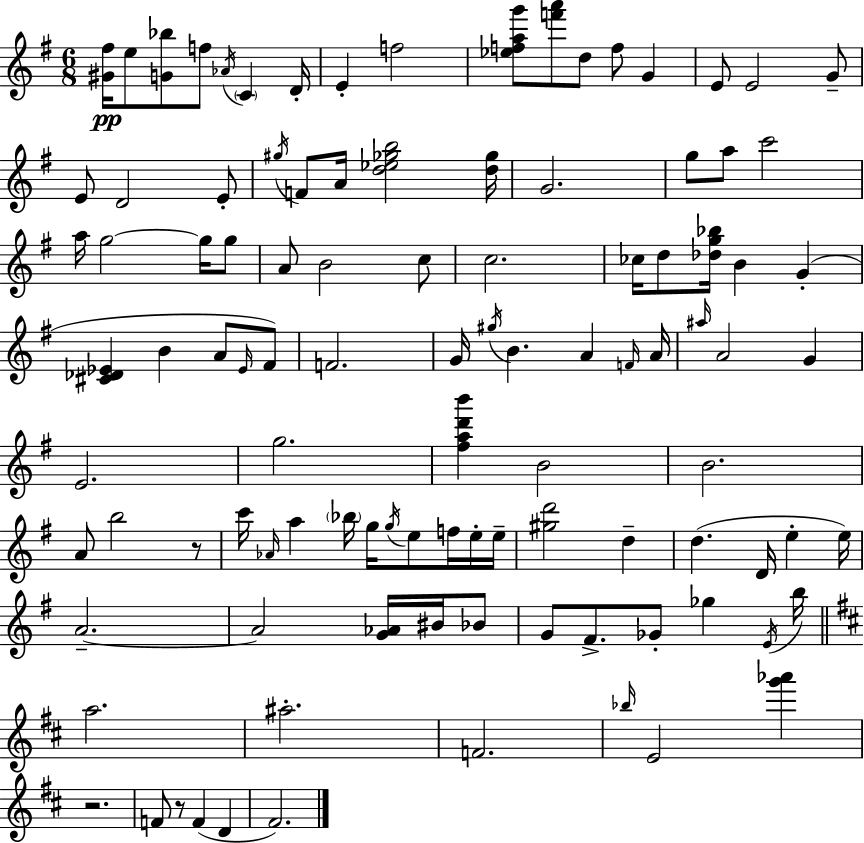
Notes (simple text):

[G#4,F#5]/s E5/e [G4,Bb5]/e F5/e {Ab4/s} C4/q D4/s E4/q F5/h [Eb5,F5,A5,G6]/e [F6,A6]/e D5/e F5/e G4/q E4/e E4/h G4/e E4/e D4/h E4/e {G#5/s} F4/e A4/s [D5,Eb5,Gb5,B5]/h [D5,Gb5]/s G4/h. G5/e A5/e C6/h A5/s G5/h G5/s G5/e A4/e B4/h C5/e C5/h. Cb5/s D5/e [Db5,G5,Bb5]/s B4/q G4/q [C#4,Db4,Eb4]/q B4/q A4/e {Eb4/s} F#4/e F4/h. G4/s {G#5/s} B4/q. A4/q {F4/s} A4/s {A#5/s} A4/h G4/q E4/h. G5/h. [F#5,A5,D6,B6]/q B4/h B4/h. A4/e B5/h R/e C6/s {Ab4/s} A5/q Bb5/s G5/s {G5/s} E5/e F5/s E5/s E5/s [G#5,D6]/h D5/q D5/q. D4/s E5/q E5/s A4/h. A4/h [G4,Ab4]/s B#4/s Bb4/e G4/e F#4/e. Gb4/e Gb5/q {E4/s} B5/s A5/h. A#5/h. F4/h. {Bb5/s} E4/h [G6,Ab6]/q R/h. F4/e R/e F4/q D4/q F#4/h.